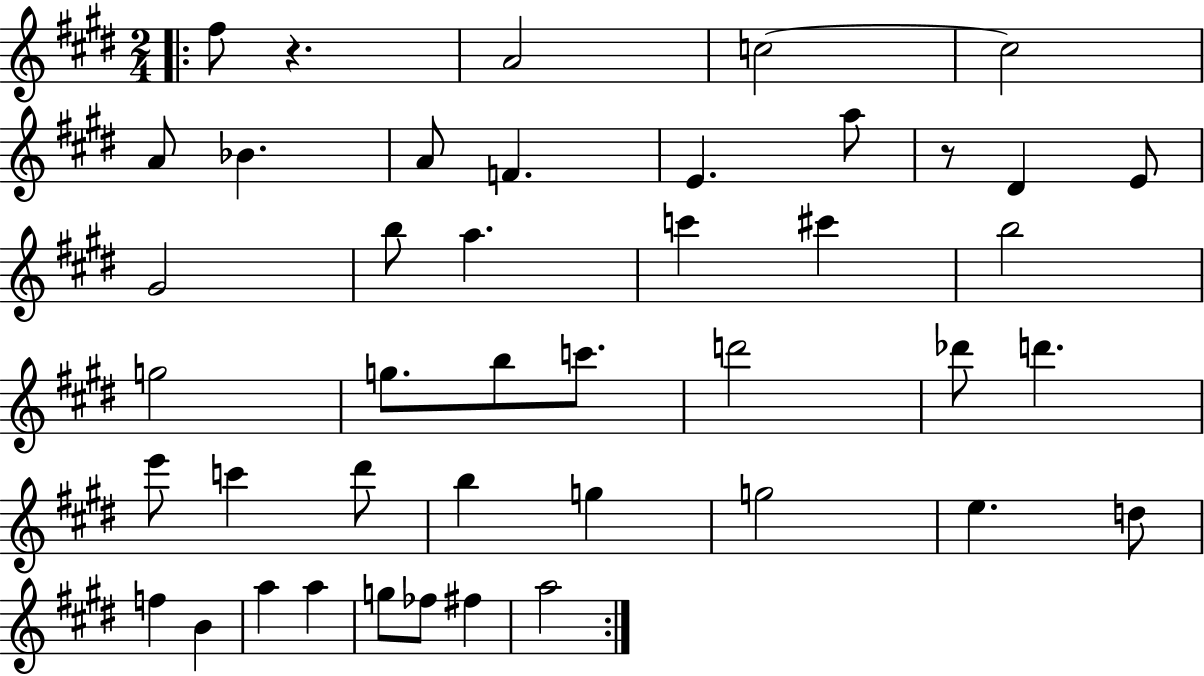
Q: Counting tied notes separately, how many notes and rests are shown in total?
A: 43